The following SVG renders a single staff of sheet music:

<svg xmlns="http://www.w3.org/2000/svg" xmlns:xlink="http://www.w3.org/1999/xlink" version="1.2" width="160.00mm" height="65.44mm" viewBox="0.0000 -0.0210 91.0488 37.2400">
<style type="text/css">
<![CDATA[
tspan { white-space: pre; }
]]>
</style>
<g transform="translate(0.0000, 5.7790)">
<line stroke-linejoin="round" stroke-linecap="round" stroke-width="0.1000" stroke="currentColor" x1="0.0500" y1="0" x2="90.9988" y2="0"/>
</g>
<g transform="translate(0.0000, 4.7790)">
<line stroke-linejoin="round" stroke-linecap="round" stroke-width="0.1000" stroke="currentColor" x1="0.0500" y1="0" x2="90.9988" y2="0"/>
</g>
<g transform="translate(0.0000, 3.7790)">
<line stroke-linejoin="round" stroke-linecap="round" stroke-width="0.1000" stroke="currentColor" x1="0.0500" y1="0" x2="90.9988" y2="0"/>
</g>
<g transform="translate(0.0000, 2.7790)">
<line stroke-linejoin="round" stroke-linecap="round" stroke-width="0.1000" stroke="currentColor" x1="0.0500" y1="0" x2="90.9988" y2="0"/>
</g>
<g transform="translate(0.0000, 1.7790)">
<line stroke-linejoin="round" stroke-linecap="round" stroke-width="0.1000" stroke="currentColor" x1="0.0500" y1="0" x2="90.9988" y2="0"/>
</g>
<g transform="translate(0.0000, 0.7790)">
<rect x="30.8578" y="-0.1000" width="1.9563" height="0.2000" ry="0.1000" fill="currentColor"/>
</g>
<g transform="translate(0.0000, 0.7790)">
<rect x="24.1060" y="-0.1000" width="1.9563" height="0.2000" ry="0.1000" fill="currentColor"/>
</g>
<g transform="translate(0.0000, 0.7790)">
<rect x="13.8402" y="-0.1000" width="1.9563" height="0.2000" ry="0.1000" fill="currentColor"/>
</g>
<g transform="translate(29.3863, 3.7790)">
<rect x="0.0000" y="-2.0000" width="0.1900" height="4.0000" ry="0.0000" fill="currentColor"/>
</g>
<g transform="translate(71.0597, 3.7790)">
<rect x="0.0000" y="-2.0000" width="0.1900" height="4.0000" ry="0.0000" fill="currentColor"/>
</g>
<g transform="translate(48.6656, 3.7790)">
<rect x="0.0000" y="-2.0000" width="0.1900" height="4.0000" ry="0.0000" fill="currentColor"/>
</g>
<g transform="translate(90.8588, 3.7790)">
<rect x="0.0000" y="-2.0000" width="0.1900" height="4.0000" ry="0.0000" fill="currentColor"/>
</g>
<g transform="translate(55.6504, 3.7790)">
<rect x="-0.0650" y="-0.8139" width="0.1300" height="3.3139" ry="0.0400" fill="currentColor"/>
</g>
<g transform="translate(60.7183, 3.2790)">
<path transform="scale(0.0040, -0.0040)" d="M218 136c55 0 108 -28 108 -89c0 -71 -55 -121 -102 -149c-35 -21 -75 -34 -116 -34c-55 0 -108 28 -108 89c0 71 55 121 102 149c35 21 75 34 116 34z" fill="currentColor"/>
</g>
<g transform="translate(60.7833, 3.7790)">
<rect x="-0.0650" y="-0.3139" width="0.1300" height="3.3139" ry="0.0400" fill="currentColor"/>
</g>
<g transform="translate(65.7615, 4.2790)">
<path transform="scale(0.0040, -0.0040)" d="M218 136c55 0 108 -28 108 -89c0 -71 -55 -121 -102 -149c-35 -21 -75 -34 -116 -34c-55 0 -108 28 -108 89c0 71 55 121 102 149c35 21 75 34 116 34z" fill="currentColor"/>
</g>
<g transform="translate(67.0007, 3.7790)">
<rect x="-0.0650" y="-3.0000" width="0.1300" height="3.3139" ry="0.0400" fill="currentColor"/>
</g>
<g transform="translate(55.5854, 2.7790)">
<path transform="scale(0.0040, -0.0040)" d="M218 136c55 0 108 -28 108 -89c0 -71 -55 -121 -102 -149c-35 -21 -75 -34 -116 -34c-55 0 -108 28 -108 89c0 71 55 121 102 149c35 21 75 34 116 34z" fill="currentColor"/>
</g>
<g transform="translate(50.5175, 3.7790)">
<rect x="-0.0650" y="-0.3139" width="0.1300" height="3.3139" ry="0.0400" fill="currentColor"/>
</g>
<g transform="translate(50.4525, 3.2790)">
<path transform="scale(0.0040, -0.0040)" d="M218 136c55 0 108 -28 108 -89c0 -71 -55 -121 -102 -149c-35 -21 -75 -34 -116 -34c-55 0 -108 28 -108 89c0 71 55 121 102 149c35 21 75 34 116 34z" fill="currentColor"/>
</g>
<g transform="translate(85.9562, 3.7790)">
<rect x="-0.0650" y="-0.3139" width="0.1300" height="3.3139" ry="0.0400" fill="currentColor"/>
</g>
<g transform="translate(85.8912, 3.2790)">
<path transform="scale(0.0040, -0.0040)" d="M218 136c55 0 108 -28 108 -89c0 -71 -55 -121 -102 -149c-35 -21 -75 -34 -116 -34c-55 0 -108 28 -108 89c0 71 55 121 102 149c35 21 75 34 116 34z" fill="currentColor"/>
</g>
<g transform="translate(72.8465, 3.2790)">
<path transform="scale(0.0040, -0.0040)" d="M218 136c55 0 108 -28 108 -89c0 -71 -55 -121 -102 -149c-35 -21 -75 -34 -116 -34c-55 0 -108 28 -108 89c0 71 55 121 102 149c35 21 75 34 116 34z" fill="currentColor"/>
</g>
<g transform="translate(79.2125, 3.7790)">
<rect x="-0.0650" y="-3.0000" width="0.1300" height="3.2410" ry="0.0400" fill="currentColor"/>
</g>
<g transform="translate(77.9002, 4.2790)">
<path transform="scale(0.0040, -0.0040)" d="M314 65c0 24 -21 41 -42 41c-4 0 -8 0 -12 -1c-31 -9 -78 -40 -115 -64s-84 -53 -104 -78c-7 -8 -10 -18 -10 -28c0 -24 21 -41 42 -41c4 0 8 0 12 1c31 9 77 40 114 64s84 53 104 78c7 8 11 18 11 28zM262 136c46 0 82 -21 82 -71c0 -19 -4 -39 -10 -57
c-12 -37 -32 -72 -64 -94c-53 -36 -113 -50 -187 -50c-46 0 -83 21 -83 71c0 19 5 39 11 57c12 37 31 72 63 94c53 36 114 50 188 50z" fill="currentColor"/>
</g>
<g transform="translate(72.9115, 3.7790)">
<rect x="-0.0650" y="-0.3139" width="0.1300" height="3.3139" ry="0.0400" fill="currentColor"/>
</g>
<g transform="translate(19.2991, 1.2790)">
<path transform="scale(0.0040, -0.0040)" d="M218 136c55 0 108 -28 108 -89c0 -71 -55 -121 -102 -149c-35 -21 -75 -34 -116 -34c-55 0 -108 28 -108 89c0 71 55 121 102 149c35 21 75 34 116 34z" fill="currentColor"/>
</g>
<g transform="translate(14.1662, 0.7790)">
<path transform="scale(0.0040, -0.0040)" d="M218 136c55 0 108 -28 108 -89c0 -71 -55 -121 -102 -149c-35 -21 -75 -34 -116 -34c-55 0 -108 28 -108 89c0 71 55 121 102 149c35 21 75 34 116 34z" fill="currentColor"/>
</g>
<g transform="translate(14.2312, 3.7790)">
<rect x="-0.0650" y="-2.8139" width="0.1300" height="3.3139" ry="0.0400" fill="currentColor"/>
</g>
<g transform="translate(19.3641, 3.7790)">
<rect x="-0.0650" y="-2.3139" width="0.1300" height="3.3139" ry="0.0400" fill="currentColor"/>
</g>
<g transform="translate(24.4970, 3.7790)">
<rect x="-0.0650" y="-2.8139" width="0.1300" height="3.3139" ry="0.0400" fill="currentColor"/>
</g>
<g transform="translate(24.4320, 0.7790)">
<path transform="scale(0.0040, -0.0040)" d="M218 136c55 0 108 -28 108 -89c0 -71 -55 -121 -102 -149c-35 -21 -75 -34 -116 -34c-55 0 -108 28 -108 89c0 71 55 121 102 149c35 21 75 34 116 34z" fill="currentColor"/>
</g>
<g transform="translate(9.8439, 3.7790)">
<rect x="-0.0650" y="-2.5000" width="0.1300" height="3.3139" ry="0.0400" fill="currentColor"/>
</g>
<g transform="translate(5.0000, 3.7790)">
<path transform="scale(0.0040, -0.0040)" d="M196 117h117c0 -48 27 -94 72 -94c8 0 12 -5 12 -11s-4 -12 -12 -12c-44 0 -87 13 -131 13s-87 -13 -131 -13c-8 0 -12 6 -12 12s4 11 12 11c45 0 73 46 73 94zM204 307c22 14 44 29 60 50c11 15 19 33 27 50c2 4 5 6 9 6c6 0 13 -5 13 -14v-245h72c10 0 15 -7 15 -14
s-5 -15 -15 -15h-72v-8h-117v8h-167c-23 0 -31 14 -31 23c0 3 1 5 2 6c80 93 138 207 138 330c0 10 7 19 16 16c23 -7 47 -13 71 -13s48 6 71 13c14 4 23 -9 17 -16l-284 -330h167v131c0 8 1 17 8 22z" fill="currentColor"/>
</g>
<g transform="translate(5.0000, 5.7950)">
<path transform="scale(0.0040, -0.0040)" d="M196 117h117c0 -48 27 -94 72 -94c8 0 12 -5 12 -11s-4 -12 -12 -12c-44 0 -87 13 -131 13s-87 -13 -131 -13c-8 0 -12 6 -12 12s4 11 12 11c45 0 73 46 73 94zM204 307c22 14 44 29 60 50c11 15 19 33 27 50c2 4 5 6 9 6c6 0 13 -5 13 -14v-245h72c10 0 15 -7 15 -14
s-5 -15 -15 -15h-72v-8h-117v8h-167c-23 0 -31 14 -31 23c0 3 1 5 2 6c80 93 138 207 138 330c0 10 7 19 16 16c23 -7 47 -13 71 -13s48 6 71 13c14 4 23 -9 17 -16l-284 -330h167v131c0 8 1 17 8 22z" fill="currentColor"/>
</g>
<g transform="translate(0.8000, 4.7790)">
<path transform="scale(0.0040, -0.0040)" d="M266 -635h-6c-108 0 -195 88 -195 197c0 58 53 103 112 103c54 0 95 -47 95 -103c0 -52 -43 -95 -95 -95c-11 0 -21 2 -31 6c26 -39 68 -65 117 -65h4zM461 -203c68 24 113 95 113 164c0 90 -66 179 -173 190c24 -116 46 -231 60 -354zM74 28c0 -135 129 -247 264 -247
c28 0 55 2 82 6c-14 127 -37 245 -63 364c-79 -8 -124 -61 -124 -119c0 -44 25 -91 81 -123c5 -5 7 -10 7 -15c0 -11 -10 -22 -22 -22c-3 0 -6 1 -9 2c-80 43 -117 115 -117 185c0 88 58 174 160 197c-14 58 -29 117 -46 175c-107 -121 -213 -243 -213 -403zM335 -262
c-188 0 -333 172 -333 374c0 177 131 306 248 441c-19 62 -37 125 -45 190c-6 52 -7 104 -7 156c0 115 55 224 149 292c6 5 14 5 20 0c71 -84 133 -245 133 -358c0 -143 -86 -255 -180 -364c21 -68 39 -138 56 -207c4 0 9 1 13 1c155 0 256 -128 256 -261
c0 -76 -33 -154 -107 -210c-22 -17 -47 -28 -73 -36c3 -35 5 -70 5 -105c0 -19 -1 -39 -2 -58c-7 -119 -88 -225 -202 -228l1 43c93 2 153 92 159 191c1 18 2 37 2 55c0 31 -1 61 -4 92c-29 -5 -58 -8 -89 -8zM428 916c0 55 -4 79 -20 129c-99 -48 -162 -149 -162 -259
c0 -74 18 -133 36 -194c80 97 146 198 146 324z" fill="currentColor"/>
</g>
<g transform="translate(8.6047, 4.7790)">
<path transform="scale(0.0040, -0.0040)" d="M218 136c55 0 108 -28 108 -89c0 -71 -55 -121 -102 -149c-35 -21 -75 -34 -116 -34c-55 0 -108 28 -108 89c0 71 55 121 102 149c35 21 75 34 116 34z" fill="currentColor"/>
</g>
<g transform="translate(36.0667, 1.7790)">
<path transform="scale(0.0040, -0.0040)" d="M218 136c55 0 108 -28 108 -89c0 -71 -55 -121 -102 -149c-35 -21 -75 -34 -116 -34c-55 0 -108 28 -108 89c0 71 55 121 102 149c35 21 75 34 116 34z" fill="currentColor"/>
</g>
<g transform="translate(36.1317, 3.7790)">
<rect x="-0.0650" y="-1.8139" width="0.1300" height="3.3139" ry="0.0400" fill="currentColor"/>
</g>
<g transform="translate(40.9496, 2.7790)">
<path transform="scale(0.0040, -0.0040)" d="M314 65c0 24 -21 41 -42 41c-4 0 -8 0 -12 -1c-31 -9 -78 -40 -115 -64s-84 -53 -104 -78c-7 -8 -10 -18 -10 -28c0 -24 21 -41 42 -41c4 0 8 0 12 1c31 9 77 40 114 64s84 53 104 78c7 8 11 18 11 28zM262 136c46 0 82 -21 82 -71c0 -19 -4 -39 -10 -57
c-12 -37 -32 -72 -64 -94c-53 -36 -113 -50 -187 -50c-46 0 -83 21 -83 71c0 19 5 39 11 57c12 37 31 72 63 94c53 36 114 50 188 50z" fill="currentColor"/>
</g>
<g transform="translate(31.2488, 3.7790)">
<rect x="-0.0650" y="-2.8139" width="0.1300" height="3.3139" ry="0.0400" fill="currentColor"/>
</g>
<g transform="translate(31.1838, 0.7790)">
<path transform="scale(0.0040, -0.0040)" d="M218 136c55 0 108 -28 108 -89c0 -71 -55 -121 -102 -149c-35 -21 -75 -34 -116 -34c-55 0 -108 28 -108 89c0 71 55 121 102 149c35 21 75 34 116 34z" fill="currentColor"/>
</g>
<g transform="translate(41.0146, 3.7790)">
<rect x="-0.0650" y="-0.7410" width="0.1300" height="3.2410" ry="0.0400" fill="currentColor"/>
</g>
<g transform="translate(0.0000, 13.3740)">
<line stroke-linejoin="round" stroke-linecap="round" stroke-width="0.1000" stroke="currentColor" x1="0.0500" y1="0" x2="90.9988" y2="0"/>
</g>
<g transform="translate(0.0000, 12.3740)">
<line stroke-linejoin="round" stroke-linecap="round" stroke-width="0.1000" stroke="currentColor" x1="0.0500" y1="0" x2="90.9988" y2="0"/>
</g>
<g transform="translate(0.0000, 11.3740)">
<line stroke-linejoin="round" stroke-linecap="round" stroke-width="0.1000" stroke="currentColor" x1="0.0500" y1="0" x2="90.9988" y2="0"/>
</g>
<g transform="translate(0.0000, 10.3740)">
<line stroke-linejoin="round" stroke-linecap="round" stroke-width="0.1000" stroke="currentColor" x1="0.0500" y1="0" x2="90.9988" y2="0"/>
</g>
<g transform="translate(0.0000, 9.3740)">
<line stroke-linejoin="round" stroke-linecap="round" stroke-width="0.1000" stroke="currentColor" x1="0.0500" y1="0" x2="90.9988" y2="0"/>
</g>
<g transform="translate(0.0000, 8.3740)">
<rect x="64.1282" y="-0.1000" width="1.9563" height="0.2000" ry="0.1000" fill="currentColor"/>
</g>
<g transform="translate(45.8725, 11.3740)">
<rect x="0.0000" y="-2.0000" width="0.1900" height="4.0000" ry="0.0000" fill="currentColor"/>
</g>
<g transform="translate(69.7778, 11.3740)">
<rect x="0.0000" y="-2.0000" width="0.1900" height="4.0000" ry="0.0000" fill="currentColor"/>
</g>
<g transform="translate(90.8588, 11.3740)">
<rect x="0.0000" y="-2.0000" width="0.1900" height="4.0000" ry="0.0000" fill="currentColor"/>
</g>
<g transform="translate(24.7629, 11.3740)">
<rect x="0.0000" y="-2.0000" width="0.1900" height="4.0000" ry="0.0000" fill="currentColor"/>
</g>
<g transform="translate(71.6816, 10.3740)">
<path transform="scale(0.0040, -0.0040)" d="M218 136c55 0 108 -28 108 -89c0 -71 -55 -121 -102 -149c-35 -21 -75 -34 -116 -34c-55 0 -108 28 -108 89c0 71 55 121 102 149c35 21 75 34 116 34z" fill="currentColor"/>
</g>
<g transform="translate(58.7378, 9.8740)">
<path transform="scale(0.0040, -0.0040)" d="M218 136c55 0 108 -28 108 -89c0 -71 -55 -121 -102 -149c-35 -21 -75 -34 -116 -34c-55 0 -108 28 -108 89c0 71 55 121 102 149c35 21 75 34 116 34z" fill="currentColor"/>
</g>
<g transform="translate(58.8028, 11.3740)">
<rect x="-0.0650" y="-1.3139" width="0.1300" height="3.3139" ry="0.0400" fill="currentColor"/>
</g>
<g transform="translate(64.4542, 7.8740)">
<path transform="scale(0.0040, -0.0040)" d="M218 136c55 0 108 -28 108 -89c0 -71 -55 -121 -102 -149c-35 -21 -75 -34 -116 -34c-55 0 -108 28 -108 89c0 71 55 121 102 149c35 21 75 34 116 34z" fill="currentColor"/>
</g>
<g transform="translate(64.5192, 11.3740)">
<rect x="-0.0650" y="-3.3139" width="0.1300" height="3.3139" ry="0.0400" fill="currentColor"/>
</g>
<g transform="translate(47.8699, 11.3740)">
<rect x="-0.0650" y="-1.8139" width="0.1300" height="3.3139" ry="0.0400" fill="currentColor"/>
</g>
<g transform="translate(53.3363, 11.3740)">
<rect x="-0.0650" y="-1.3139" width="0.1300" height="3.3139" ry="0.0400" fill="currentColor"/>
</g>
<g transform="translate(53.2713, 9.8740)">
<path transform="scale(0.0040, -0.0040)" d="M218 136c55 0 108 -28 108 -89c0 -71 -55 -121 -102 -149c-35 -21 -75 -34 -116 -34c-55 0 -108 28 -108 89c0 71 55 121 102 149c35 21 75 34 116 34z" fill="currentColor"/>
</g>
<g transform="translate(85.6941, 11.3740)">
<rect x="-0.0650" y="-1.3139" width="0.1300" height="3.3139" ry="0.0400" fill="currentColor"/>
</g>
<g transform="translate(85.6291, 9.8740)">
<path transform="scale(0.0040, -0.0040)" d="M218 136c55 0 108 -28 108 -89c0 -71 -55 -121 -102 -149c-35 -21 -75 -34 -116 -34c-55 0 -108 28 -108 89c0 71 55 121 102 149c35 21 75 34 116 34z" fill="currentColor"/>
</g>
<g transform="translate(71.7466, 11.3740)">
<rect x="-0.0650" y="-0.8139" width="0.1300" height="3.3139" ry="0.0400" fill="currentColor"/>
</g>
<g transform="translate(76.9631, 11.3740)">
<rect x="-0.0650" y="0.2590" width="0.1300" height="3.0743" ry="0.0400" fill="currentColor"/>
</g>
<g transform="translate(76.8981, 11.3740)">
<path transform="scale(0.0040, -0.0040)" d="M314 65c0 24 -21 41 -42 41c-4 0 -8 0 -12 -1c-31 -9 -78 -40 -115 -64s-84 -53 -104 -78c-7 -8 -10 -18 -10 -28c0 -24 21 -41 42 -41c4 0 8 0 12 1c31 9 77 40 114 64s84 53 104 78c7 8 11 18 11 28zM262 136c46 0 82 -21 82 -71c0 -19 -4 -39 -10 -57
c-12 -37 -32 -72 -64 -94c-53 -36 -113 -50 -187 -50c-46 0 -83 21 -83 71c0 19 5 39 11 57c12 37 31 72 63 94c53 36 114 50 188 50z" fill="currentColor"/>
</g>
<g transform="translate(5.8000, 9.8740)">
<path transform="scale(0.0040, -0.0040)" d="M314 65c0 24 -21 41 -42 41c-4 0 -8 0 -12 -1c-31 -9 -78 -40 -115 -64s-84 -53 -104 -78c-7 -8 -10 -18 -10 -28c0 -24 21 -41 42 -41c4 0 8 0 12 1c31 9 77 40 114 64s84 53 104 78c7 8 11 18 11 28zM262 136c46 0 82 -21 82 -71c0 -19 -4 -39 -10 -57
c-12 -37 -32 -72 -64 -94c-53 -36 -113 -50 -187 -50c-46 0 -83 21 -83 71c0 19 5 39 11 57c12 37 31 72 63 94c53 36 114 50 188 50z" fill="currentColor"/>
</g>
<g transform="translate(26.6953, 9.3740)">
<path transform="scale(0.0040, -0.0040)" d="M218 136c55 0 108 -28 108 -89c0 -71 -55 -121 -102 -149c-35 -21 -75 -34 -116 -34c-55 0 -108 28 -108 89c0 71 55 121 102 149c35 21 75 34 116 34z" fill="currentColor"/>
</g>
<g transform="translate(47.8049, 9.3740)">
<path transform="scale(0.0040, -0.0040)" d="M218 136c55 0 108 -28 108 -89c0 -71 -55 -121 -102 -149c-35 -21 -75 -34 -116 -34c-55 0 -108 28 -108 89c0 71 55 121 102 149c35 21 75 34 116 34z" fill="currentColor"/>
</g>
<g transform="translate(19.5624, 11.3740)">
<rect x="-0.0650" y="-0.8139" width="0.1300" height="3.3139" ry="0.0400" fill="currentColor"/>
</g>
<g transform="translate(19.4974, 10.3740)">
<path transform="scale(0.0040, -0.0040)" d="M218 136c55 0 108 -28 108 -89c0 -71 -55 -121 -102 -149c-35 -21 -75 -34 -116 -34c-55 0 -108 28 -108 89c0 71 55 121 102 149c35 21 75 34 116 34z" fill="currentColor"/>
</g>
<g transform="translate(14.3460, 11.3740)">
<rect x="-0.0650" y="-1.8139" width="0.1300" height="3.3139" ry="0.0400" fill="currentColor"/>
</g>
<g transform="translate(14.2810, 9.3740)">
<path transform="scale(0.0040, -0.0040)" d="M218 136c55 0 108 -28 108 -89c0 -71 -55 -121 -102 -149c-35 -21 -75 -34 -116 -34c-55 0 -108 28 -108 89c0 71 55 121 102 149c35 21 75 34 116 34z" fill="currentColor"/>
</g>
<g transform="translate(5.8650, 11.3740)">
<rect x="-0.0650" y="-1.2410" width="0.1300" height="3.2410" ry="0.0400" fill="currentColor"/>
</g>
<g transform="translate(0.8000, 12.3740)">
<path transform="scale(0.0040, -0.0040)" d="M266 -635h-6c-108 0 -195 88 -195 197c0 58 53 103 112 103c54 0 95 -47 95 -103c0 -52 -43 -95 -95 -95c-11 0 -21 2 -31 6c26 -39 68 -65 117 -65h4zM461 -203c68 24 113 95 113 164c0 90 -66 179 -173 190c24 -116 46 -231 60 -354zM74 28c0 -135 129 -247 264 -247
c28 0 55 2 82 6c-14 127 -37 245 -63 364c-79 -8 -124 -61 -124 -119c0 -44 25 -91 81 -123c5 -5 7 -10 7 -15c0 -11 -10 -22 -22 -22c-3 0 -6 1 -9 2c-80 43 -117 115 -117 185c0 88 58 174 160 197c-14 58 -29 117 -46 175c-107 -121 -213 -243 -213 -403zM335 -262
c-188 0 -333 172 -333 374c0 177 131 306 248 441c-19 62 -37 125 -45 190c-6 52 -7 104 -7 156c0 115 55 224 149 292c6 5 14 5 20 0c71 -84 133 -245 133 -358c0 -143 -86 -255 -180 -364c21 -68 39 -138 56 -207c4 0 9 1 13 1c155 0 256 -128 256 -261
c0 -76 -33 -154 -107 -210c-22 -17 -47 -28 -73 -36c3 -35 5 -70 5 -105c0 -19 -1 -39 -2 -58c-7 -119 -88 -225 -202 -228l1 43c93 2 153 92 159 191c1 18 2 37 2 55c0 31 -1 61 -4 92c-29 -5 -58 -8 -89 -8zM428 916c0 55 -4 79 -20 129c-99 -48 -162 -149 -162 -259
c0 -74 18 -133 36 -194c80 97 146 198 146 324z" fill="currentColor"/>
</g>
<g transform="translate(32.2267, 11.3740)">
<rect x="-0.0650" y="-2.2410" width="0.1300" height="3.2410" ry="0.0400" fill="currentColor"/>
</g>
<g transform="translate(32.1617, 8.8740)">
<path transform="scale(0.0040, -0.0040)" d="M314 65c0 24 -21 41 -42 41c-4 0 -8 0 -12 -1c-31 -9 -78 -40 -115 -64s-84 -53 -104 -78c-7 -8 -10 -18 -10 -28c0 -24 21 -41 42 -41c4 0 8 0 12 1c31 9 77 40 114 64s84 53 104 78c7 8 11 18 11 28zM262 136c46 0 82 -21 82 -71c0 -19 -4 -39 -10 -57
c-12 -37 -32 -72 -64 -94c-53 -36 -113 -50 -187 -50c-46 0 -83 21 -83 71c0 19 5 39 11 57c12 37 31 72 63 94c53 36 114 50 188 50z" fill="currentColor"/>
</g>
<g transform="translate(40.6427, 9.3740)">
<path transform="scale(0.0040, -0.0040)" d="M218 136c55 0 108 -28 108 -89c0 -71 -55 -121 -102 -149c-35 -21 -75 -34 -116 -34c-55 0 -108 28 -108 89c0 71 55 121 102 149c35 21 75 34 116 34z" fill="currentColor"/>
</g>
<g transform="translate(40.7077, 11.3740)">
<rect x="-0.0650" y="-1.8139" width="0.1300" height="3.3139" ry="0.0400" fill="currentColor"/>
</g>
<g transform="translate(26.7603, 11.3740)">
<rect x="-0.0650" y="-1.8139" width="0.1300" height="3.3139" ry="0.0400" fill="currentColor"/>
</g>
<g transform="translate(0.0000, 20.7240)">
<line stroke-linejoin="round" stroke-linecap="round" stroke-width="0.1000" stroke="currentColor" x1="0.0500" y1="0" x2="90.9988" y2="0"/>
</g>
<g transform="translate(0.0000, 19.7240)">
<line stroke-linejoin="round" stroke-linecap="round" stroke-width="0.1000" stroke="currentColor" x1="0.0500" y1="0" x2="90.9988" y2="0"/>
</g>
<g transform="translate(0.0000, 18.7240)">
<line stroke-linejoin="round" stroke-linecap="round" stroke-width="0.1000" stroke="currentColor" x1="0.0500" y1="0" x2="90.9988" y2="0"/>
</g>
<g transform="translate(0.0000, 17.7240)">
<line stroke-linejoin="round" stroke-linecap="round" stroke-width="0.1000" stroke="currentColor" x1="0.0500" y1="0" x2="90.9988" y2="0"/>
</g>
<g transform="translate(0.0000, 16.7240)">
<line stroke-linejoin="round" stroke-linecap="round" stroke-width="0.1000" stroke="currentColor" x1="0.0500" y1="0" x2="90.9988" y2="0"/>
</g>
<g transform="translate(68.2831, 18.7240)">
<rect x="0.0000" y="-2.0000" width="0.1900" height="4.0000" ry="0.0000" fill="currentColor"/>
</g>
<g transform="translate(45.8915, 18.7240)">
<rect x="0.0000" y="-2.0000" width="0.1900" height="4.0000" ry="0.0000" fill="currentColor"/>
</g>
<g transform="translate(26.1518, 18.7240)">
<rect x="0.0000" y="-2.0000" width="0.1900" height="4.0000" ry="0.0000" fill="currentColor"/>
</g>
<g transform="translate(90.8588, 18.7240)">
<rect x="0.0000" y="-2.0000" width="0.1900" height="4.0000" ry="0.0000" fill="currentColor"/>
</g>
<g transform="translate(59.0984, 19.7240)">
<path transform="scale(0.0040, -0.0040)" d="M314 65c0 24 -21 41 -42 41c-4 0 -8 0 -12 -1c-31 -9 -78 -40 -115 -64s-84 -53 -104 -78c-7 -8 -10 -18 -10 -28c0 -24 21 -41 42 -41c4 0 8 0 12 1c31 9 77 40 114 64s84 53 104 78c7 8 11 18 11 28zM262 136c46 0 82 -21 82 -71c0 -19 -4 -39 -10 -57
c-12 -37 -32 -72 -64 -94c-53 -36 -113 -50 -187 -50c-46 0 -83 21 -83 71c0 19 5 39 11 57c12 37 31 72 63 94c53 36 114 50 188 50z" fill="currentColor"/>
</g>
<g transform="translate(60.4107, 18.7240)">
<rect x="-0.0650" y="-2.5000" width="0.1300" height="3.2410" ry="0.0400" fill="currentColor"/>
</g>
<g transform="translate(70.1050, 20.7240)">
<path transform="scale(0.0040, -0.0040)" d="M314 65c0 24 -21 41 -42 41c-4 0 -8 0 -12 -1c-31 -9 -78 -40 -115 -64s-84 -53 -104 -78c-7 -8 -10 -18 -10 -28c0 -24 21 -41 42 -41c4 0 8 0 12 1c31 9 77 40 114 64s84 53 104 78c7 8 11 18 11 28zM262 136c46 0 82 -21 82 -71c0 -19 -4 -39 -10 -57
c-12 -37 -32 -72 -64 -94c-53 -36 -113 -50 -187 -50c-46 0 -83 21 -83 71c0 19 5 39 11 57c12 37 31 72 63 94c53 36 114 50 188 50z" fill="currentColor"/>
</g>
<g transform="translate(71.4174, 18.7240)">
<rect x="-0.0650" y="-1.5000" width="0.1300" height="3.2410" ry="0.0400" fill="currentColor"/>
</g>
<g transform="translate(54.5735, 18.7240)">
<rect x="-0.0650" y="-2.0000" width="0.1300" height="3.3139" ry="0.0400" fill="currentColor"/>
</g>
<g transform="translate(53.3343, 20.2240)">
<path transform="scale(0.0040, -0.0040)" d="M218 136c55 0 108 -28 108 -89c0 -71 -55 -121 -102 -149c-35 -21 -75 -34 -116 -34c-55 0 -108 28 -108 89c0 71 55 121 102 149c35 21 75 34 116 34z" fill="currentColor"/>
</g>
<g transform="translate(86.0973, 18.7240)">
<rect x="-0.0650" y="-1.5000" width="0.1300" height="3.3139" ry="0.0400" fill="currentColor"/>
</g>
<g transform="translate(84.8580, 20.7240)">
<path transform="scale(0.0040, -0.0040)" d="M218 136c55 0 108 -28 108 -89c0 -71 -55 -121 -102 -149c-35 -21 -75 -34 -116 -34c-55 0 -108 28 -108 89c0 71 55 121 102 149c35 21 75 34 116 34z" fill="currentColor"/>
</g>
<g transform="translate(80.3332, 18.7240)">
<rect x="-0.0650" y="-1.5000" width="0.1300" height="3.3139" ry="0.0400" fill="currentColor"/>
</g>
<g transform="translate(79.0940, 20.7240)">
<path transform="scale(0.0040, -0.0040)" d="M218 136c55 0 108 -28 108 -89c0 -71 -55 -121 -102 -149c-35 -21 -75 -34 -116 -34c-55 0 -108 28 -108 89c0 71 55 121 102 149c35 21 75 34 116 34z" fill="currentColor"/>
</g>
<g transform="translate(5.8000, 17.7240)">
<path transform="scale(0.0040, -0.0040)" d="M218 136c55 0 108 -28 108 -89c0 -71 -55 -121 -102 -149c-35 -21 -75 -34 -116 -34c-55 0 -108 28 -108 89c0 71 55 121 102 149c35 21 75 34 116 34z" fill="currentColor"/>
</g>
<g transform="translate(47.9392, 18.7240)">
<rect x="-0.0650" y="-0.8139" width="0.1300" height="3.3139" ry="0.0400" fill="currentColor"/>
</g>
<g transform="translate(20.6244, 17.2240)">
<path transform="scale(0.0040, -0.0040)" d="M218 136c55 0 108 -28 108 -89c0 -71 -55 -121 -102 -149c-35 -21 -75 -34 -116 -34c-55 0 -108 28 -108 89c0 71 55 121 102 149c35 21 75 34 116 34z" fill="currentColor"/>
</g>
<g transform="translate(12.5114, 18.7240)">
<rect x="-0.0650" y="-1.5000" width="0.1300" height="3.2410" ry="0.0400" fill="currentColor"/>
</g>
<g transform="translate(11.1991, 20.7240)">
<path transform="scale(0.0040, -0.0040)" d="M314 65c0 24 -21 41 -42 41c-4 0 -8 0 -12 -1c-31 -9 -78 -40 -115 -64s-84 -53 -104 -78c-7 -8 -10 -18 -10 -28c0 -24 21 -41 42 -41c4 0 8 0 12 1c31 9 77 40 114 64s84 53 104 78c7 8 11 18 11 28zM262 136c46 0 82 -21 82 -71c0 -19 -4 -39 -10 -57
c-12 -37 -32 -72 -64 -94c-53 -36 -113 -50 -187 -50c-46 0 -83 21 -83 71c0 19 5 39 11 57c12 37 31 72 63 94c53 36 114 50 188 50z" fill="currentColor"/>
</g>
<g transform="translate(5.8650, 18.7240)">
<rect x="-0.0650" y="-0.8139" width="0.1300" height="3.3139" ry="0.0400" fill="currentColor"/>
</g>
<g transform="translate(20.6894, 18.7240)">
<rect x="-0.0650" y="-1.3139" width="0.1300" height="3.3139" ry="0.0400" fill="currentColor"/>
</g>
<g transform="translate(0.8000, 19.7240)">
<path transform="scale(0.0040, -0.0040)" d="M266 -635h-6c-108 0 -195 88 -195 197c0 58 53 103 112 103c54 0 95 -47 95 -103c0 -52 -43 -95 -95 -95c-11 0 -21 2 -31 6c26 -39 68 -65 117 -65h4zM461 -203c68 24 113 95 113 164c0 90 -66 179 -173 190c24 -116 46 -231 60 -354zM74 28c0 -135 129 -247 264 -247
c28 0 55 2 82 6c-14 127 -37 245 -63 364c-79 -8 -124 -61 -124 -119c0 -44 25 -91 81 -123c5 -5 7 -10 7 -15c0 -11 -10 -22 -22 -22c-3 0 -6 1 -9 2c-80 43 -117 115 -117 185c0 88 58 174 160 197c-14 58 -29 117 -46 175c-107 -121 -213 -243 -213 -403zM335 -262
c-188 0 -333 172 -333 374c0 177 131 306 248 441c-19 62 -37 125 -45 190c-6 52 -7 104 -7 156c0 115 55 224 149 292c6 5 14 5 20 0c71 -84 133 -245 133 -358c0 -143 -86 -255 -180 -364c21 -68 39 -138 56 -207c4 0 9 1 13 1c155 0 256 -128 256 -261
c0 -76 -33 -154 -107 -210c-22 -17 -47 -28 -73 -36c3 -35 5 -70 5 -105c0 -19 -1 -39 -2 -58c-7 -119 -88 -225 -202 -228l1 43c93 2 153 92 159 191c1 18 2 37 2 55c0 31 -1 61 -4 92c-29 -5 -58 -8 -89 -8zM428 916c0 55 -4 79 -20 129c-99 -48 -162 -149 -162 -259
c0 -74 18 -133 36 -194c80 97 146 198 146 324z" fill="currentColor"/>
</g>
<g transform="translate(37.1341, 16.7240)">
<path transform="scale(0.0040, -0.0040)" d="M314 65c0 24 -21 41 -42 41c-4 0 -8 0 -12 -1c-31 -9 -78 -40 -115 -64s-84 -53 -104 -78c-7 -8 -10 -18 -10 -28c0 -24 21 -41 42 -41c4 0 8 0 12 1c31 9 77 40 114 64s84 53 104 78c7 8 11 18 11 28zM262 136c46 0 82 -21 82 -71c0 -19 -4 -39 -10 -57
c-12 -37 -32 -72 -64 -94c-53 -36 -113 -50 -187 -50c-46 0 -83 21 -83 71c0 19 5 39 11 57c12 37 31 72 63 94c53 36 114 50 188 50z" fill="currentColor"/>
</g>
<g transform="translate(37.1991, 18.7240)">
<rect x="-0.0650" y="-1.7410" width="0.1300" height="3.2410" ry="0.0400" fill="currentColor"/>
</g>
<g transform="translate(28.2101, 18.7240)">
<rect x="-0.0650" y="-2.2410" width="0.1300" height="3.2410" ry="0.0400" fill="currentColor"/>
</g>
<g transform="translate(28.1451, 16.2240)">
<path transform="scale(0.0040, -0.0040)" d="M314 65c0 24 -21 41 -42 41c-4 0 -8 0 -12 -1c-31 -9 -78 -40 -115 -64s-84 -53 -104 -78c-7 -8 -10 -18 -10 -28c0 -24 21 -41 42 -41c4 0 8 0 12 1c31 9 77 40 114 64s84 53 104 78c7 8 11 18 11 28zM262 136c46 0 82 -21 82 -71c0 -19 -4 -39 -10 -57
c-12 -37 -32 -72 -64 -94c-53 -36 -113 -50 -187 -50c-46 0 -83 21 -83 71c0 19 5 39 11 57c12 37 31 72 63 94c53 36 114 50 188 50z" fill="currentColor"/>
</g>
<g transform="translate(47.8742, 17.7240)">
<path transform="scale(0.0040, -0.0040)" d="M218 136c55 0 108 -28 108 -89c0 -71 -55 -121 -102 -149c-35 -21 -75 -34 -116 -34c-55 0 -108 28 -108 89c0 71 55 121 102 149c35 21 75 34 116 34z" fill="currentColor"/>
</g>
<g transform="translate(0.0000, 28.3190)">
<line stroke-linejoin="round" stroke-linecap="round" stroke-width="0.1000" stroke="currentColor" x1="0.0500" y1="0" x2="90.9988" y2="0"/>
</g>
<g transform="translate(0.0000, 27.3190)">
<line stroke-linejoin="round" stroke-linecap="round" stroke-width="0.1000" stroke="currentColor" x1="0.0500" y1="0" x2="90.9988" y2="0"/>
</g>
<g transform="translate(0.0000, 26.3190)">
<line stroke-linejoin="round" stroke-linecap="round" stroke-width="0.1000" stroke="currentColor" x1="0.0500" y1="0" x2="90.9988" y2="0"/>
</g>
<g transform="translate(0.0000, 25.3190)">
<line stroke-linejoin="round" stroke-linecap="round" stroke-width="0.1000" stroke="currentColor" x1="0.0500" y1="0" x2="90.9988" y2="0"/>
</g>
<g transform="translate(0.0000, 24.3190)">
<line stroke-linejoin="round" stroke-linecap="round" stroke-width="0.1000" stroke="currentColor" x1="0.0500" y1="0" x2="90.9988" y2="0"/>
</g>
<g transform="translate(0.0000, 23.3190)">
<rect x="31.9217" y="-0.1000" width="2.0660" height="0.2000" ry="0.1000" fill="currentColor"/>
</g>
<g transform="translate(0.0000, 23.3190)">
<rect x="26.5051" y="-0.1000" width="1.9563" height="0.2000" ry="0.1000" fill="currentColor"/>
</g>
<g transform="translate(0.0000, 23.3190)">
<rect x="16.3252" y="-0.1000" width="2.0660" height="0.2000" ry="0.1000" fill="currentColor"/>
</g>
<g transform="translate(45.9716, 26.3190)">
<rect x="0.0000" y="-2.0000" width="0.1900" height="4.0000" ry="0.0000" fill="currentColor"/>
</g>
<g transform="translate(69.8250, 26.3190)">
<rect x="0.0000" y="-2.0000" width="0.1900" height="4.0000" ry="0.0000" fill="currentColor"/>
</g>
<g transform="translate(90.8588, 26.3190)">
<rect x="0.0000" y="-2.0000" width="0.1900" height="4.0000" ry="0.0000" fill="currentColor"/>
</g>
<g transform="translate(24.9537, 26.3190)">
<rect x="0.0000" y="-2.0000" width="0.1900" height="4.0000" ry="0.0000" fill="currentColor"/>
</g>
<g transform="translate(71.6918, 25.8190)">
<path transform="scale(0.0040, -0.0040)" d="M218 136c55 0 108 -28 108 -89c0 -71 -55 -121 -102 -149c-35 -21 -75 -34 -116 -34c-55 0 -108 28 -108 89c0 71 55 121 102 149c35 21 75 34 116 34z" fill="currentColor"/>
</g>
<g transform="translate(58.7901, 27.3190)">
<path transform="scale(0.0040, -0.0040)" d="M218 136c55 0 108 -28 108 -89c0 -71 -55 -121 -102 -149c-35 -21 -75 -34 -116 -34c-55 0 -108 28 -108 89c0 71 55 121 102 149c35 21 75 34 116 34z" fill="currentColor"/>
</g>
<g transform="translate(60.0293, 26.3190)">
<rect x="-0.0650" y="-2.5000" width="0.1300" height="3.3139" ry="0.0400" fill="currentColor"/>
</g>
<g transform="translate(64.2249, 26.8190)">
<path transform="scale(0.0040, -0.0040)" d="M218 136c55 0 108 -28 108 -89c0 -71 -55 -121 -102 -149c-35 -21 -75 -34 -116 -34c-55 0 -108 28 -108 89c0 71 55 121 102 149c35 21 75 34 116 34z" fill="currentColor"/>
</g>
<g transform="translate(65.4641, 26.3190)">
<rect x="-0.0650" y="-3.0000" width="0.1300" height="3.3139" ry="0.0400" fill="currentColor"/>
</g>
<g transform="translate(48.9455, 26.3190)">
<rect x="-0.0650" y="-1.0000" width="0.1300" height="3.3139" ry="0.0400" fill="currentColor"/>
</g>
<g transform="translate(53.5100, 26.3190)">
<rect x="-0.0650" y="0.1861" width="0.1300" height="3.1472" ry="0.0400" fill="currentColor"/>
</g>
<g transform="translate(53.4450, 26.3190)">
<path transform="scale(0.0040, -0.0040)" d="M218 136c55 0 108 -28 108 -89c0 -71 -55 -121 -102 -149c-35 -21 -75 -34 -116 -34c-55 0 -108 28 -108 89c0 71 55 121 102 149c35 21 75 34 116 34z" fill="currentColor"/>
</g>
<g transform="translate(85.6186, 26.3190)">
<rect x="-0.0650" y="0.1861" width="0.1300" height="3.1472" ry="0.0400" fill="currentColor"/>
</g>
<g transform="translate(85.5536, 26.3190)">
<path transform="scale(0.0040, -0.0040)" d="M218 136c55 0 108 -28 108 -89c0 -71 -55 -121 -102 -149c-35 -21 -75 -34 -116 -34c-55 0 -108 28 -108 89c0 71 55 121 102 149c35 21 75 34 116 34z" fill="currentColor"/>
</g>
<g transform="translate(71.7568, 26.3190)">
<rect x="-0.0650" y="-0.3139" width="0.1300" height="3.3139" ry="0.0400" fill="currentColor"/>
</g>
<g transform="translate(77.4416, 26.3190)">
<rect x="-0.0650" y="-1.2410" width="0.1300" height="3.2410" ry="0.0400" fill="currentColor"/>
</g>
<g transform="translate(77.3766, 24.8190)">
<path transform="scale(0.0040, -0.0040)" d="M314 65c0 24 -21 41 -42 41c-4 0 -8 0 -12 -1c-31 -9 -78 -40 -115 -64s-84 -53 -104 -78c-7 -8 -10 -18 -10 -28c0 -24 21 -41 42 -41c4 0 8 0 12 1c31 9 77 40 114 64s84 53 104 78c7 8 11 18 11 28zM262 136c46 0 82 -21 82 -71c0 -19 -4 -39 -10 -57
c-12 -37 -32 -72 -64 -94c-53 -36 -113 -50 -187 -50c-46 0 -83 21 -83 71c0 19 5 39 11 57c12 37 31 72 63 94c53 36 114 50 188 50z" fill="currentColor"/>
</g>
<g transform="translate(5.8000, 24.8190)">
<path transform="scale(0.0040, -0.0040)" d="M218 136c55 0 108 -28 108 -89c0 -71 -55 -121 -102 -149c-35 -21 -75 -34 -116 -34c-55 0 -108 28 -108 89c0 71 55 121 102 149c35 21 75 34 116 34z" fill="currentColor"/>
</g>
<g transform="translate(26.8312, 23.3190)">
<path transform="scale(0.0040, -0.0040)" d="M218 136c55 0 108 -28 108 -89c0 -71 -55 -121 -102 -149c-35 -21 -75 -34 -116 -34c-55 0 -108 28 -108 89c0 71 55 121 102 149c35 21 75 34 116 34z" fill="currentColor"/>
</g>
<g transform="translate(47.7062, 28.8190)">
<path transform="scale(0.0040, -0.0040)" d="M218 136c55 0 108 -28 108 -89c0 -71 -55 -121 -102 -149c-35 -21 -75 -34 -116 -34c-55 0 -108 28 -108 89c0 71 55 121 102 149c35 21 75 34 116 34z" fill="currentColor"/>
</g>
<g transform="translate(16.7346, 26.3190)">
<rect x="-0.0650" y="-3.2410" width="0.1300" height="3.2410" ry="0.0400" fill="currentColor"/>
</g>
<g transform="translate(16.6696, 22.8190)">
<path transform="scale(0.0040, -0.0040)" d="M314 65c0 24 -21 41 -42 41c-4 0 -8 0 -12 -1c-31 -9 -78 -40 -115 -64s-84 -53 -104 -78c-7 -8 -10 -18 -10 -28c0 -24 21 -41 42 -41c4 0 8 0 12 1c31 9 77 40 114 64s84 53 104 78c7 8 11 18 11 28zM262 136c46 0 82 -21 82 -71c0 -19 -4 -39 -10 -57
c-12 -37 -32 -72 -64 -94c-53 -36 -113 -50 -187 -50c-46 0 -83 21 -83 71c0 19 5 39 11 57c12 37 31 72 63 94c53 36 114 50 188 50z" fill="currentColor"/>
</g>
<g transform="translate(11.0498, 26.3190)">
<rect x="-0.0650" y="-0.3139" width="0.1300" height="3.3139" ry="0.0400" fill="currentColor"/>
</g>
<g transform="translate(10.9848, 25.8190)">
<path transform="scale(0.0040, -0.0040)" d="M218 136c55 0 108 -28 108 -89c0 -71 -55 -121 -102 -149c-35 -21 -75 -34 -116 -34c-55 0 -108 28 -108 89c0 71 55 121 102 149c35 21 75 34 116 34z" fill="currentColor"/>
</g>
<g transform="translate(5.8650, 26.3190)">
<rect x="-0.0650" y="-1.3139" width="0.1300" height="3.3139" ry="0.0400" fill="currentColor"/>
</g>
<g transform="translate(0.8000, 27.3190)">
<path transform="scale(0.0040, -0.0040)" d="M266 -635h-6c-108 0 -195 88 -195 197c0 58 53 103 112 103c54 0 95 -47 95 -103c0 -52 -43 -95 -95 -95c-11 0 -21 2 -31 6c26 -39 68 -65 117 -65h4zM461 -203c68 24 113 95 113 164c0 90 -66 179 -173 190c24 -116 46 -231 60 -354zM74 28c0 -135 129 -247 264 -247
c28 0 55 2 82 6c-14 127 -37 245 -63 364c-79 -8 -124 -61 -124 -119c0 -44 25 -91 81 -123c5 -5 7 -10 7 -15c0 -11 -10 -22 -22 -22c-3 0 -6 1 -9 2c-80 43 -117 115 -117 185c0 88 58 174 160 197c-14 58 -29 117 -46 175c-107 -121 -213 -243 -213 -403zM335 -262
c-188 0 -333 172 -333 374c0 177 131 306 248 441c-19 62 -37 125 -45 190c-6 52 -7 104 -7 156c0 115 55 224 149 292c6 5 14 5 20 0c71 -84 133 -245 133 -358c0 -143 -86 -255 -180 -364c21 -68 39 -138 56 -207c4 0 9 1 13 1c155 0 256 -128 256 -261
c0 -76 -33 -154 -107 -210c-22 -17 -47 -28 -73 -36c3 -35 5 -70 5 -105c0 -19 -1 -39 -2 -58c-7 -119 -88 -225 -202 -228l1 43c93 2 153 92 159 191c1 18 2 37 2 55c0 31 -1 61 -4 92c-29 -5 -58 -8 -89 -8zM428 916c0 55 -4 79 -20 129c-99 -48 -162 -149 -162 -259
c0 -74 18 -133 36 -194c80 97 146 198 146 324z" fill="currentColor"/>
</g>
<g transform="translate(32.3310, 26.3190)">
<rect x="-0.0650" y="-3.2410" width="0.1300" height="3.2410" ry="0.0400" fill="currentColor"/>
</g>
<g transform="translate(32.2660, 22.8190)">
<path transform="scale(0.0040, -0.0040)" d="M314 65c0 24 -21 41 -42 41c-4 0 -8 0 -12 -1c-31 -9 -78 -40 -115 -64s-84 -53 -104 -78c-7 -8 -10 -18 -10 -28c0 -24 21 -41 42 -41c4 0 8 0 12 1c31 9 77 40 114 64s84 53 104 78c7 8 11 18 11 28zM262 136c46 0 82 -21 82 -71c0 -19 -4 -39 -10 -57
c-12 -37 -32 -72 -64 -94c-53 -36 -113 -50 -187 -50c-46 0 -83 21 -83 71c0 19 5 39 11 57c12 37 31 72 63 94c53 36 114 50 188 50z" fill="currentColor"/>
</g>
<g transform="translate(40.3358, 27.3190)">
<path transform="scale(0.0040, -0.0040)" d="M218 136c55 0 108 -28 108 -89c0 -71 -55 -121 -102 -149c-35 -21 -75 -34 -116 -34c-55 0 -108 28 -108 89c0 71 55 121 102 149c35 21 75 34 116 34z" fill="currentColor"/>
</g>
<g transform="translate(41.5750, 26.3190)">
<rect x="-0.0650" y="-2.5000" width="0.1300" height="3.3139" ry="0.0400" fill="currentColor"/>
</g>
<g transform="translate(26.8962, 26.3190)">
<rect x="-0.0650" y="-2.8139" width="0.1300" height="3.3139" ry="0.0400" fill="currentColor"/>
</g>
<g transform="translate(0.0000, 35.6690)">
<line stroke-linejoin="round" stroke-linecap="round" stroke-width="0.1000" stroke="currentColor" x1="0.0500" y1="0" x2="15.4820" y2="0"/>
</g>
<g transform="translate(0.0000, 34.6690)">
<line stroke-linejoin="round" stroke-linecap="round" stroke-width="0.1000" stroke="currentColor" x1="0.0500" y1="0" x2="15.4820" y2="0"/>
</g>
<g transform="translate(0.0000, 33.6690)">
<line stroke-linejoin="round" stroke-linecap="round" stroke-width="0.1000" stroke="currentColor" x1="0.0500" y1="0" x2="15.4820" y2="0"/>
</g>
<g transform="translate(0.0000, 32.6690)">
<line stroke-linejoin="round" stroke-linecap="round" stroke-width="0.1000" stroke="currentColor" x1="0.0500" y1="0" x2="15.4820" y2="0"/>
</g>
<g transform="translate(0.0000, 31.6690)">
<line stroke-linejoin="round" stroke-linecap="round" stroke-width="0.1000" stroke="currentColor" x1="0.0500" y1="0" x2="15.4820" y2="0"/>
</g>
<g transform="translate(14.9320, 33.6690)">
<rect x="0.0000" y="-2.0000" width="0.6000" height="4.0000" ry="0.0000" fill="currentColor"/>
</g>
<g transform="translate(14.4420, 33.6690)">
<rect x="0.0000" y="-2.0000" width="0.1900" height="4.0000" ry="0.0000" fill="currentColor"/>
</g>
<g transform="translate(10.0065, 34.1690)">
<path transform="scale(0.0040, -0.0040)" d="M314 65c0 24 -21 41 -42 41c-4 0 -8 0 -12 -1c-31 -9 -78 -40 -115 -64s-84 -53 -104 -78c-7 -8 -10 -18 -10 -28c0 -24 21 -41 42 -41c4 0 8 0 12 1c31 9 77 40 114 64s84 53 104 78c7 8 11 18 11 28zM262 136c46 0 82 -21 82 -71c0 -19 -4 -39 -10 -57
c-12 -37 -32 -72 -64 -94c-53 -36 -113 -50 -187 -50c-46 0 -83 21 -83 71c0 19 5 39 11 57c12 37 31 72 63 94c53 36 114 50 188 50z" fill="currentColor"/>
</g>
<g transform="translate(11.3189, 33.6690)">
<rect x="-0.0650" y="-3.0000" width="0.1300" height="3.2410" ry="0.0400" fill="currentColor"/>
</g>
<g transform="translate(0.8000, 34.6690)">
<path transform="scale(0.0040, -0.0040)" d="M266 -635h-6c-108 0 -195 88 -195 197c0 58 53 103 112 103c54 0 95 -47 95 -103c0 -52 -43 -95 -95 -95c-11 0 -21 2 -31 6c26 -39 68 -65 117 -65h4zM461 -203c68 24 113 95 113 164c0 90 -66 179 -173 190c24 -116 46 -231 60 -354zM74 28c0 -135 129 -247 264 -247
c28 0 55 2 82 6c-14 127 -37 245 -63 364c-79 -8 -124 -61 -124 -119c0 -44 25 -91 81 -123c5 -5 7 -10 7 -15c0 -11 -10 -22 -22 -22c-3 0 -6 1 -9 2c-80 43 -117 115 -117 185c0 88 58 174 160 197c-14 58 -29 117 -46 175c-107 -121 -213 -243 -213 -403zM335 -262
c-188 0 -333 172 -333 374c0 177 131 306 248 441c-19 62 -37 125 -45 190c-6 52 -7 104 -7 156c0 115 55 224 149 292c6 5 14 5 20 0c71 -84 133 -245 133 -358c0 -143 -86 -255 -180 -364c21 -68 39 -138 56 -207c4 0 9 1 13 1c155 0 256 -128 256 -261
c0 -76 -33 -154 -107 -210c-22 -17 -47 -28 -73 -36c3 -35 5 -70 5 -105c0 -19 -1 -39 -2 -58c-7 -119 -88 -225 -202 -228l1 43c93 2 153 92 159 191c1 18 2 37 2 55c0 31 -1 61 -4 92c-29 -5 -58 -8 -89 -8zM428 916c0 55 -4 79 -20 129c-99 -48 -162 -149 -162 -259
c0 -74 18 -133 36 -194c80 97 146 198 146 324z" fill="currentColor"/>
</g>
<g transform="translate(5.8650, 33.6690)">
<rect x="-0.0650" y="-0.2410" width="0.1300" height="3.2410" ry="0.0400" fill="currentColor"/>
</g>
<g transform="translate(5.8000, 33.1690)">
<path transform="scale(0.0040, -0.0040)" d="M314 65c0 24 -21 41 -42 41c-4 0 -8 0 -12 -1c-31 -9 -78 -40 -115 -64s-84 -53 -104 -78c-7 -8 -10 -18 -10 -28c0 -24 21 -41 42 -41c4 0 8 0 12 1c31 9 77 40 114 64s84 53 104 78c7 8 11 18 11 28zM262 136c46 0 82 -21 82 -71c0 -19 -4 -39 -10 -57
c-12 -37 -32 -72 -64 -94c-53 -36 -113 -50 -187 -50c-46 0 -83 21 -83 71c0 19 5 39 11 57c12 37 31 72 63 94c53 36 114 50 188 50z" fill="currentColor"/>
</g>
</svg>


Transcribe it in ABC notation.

X:1
T:
M:4/4
L:1/8
K:C
G2 a2 g2 a2 | a2 f2 d4 | c2 d2 c2 A2 | c2 A4 c2 |
e4 f2 d2 | f2 g4 f2 | f2 e2 e2 b2 | d2 B4 e2 |
d2 E4 e2 | g4 f4 | d2 F2 G4 | E4 E2 E2 |
e2 c2 b4 | a2 b4 G2 | D2 B2 G2 A2 | c2 e4 B2 |
c4 A4 |]